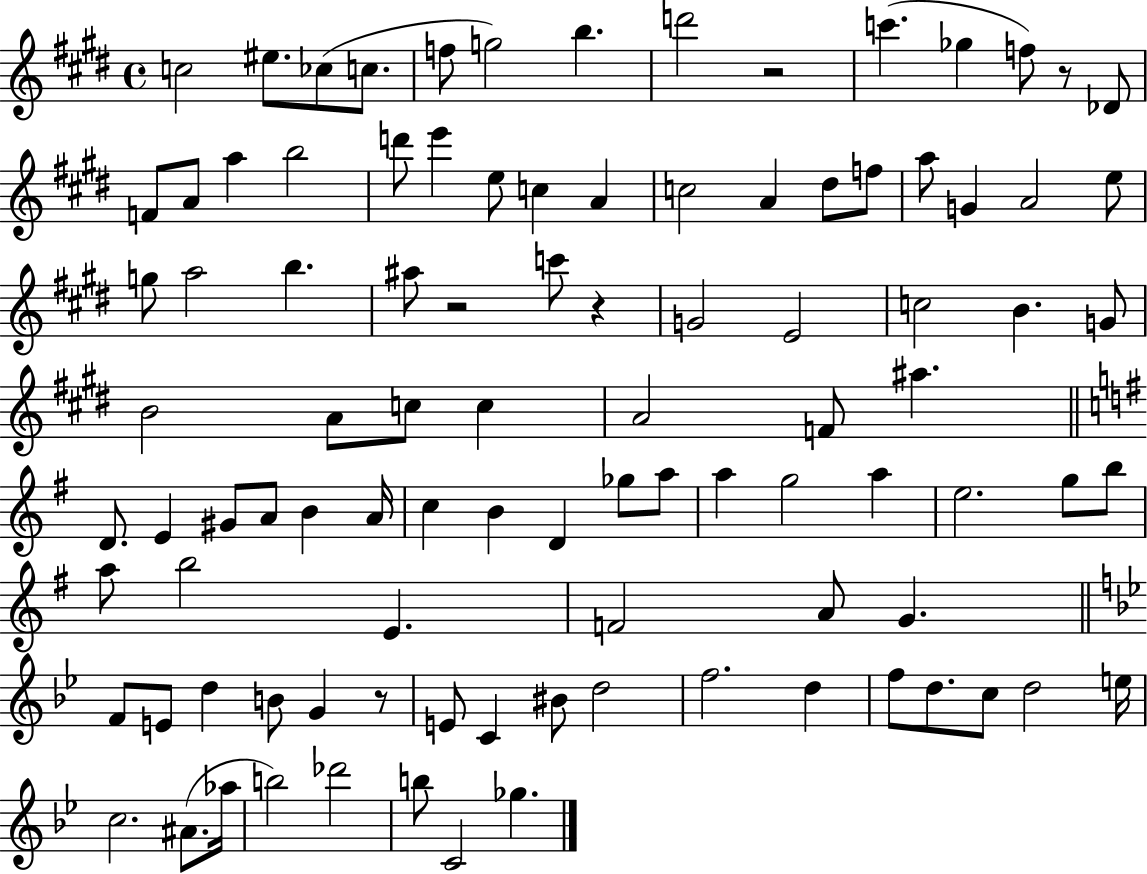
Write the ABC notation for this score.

X:1
T:
M:C
L:1/8
K:E
=c4 ^e3/2 (_c =c3/2 | =f =g4) b3 | =d'4 z4 | (=c'3 _g2 =f) z _D |
=F A a2 b4 | =d' e'2 e =c2 A2 | =c4 A2 d =f | a =G2 A4 e |
=g a4 b3 | ^a z4 =c' z2 | =G4 E4 | =c4 B3 =G |
B4 A =c =c2 | A4 =F ^a3 ||
K:G
D3/2 E2 ^G A B2 A/2 | c2 B2 D2 _g a | a2 g4 a2 | e6 g b |
a b4 E3 | =F4 A G3 ||
K:Bb
F =E d2 =B G2 z | =E C2 ^B d4 | f6 d2 | f d3/2 c d4 =e/2 |
c6 (^A3/2 _a/2 | =b4) _d'4 | =b C4 _g3 |]